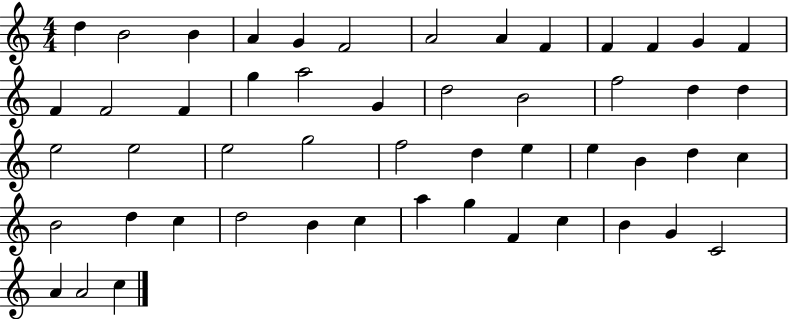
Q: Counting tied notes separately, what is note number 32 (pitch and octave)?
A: E5